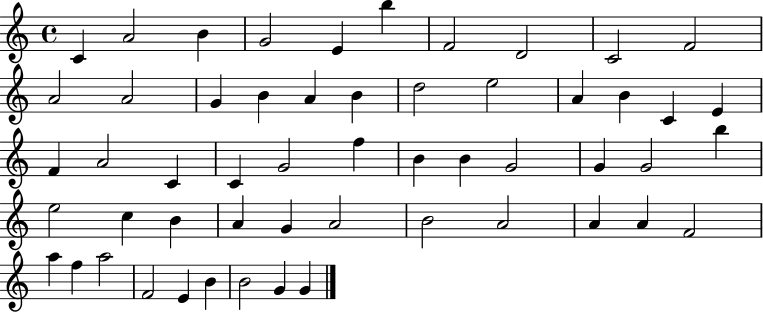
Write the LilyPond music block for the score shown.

{
  \clef treble
  \time 4/4
  \defaultTimeSignature
  \key c \major
  c'4 a'2 b'4 | g'2 e'4 b''4 | f'2 d'2 | c'2 f'2 | \break a'2 a'2 | g'4 b'4 a'4 b'4 | d''2 e''2 | a'4 b'4 c'4 e'4 | \break f'4 a'2 c'4 | c'4 g'2 f''4 | b'4 b'4 g'2 | g'4 g'2 b''4 | \break e''2 c''4 b'4 | a'4 g'4 a'2 | b'2 a'2 | a'4 a'4 f'2 | \break a''4 f''4 a''2 | f'2 e'4 b'4 | b'2 g'4 g'4 | \bar "|."
}